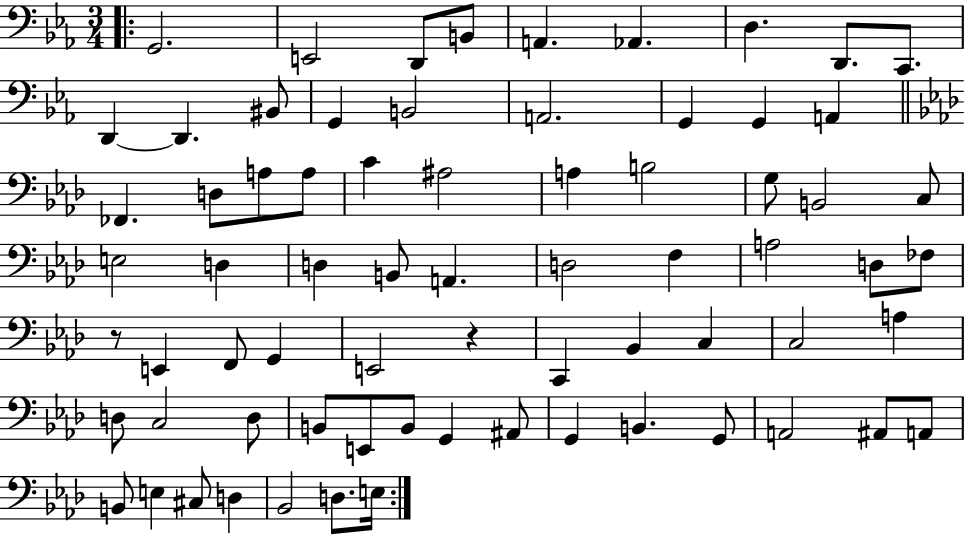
X:1
T:
M:3/4
L:1/8
K:Eb clef=bass
|: G,,6 | =E,,4 D,, =B,, | =A,,3 _A,,3 | D,3 D,,3/2 C,,3/2 |
D,,2- D,,3 ^B,, | G,,2 =B,,4 | =A,,6 | G,,2 G,,2 =A,,2 ||
K:Ab clef=bass
_F,,3 =D, =A, =A, | C2 ^A,4 | =A,2 =B,4 | G, =B,,4 C, |
=E,4 =D,2 | =D,2 =B,, =A,,3 | =D,4 F,2 | =A,4 =D, _F, |
z =E,,2 F,, G,,2 | =E,,4 z2 | C,,2 B,,2 C,2 | C,4 =A,2 |
=D, C,4 =D, | =B,, =E,, =B,, G,,2 ^A,, | G,,2 =B,,3 G,, | =A,,4 ^A,, =A,, |
=B,, =E,2 ^C, =D,2 | B,,4 =D,3/2 =E,/2 :|